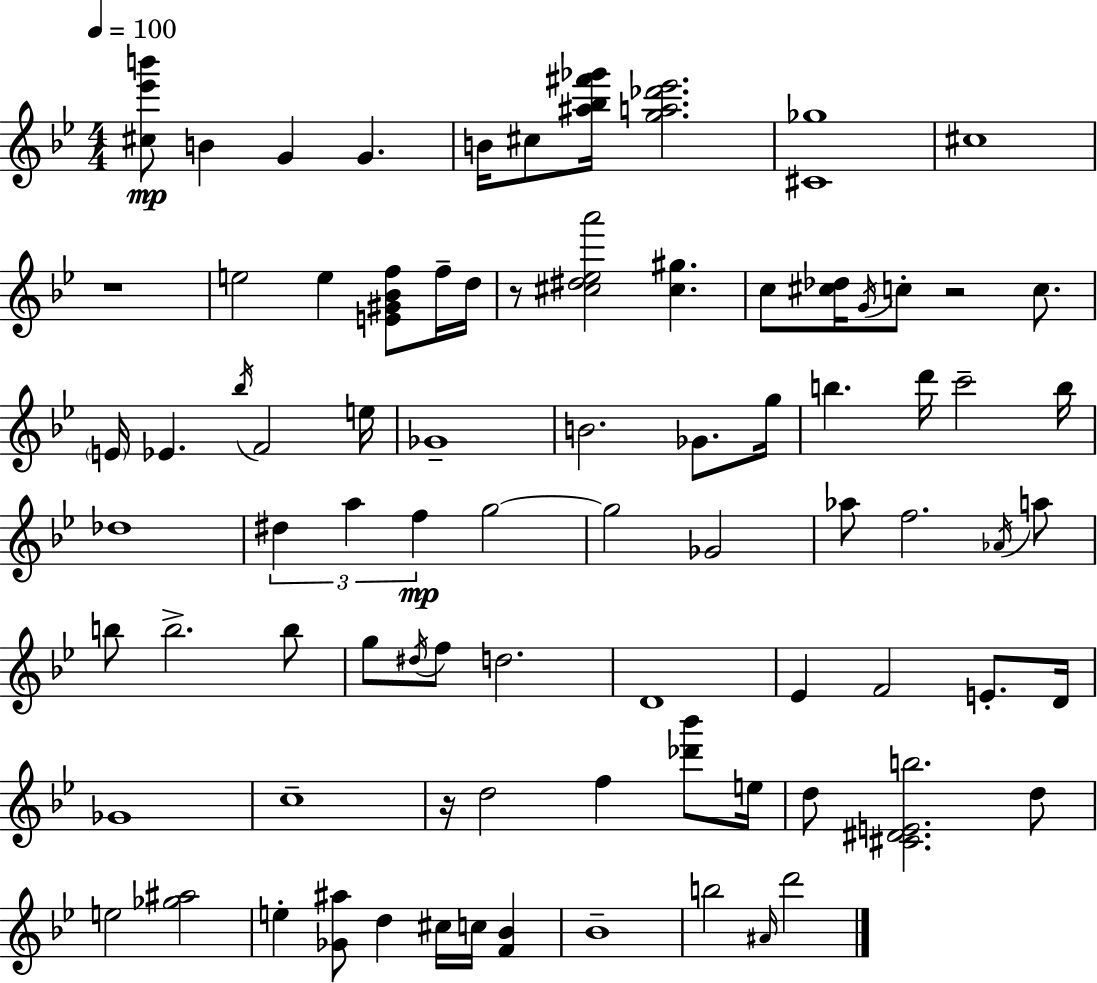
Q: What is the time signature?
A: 4/4